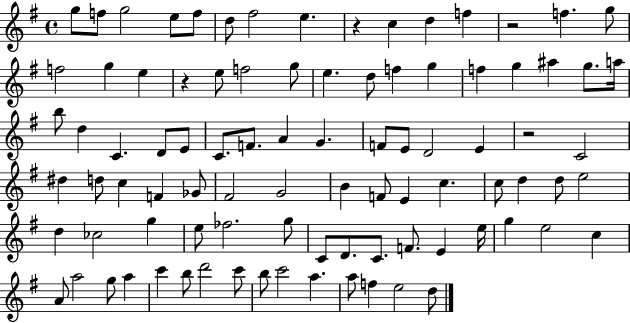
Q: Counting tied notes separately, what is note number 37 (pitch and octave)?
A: G4